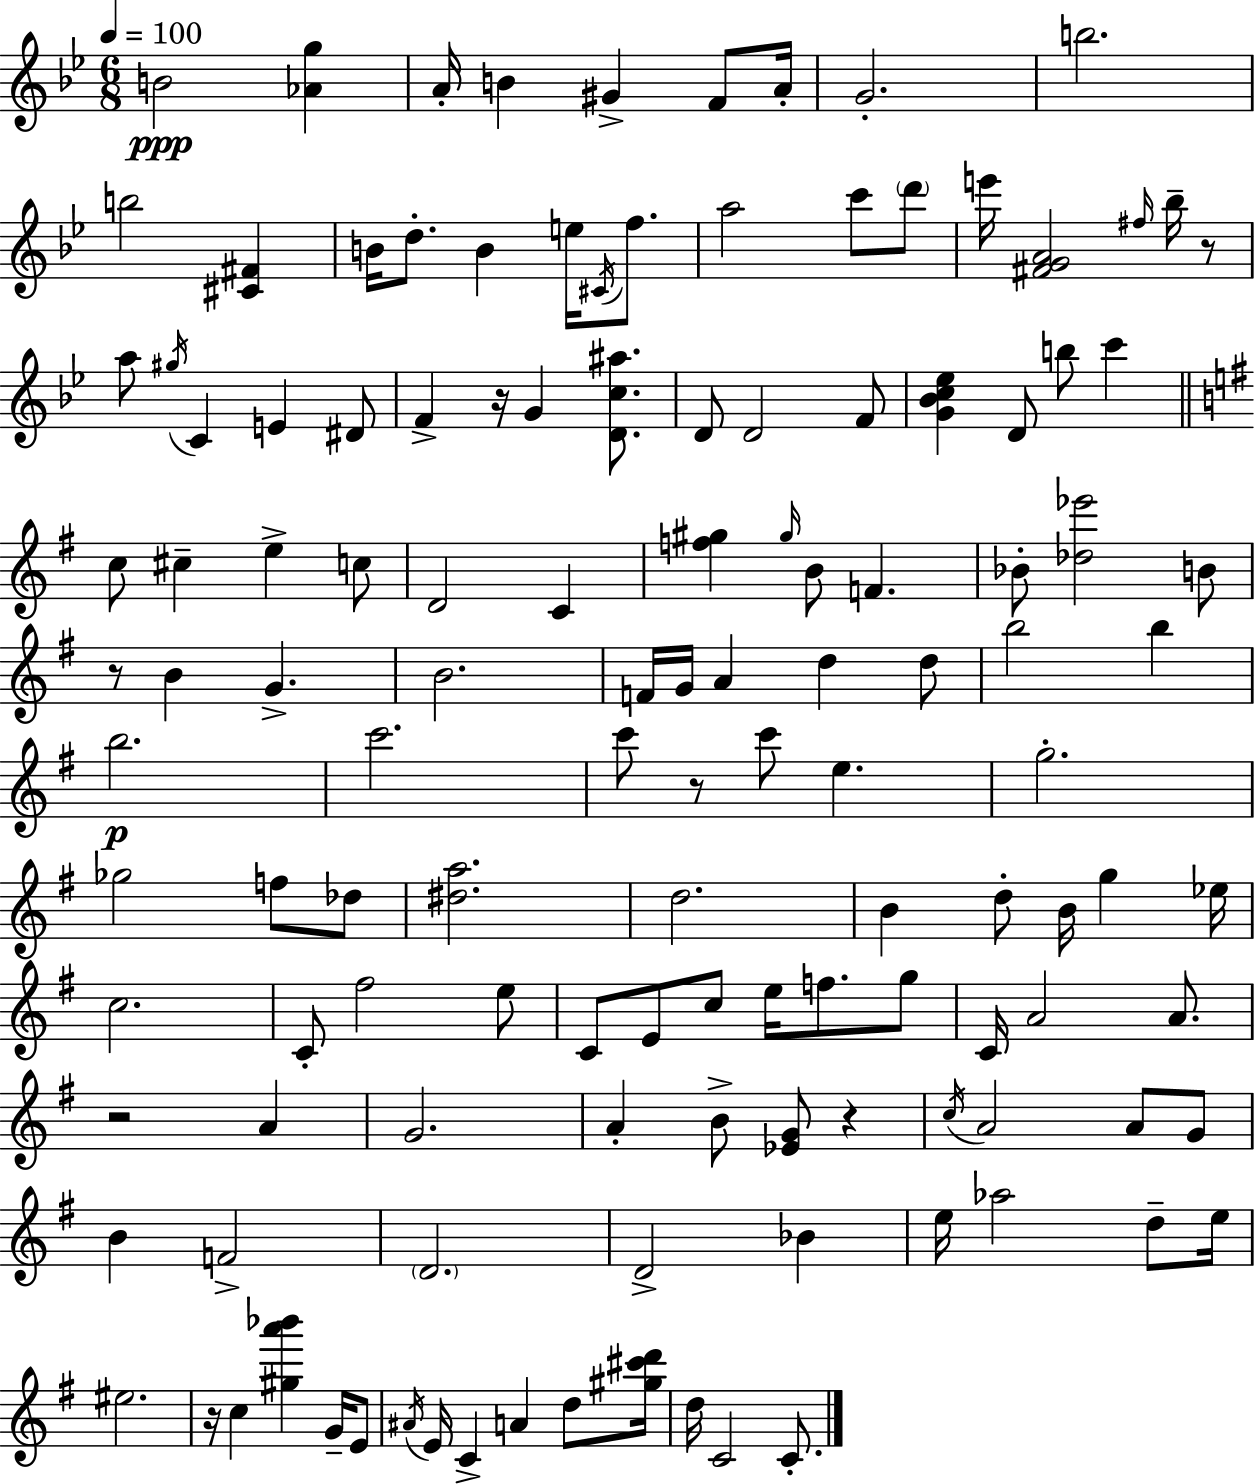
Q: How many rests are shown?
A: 7